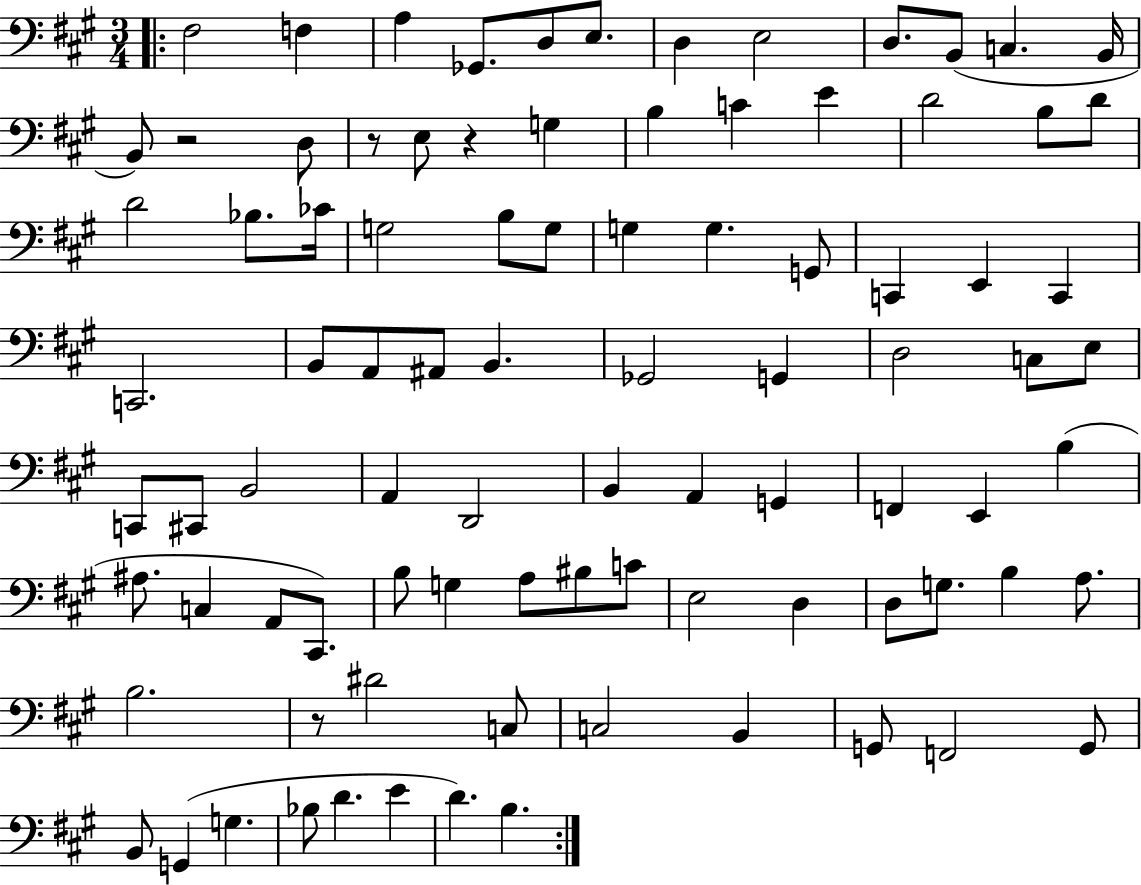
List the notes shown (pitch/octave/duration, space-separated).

F#3/h F3/q A3/q Gb2/e. D3/e E3/e. D3/q E3/h D3/e. B2/e C3/q. B2/s B2/e R/h D3/e R/e E3/e R/q G3/q B3/q C4/q E4/q D4/h B3/e D4/e D4/h Bb3/e. Cb4/s G3/h B3/e G3/e G3/q G3/q. G2/e C2/q E2/q C2/q C2/h. B2/e A2/e A#2/e B2/q. Gb2/h G2/q D3/h C3/e E3/e C2/e C#2/e B2/h A2/q D2/h B2/q A2/q G2/q F2/q E2/q B3/q A#3/e. C3/q A2/e C#2/e. B3/e G3/q A3/e B#3/e C4/e E3/h D3/q D3/e G3/e. B3/q A3/e. B3/h. R/e D#4/h C3/e C3/h B2/q G2/e F2/h G2/e B2/e G2/q G3/q. Bb3/e D4/q. E4/q D4/q. B3/q.